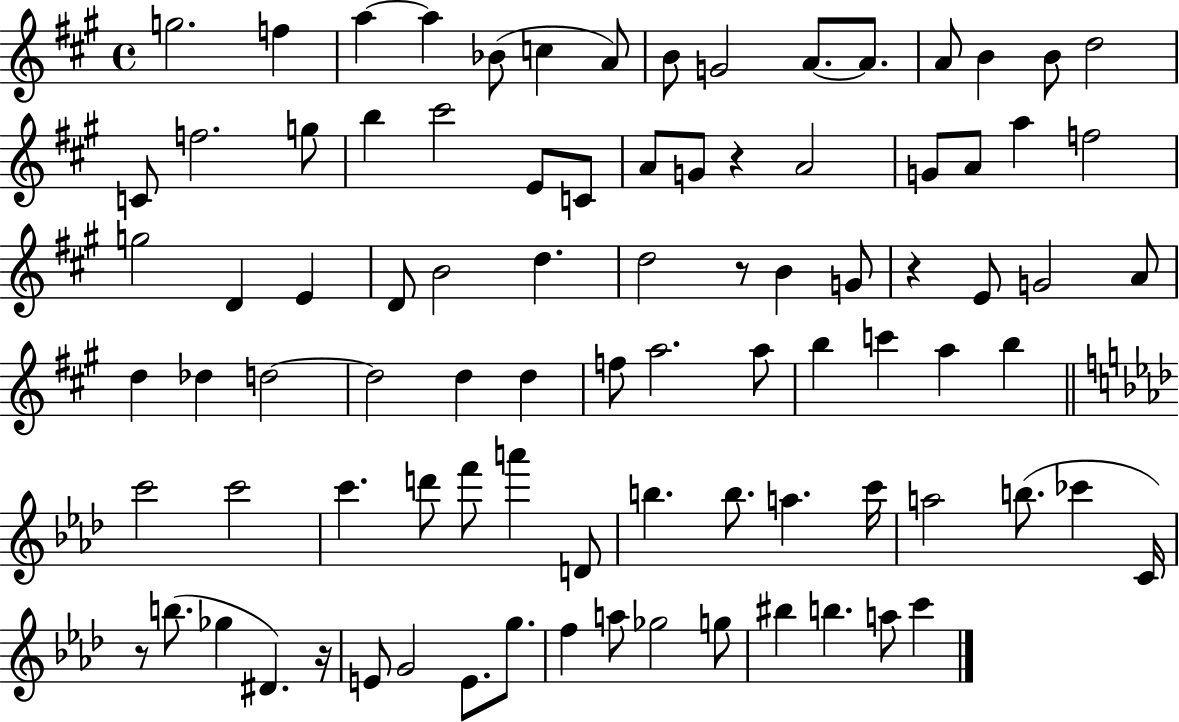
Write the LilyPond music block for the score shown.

{
  \clef treble
  \time 4/4
  \defaultTimeSignature
  \key a \major
  g''2. f''4 | a''4~ a''4 bes'8( c''4 a'8) | b'8 g'2 a'8.~ a'8. | a'8 b'4 b'8 d''2 | \break c'8 f''2. g''8 | b''4 cis'''2 e'8 c'8 | a'8 g'8 r4 a'2 | g'8 a'8 a''4 f''2 | \break g''2 d'4 e'4 | d'8 b'2 d''4. | d''2 r8 b'4 g'8 | r4 e'8 g'2 a'8 | \break d''4 des''4 d''2~ | d''2 d''4 d''4 | f''8 a''2. a''8 | b''4 c'''4 a''4 b''4 | \break \bar "||" \break \key aes \major c'''2 c'''2 | c'''4. d'''8 f'''8 a'''4 d'8 | b''4. b''8. a''4. c'''16 | a''2 b''8.( ces'''4 c'16) | \break r8 b''8.( ges''4 dis'4.) r16 | e'8 g'2 e'8. g''8. | f''4 a''8 ges''2 g''8 | bis''4 b''4. a''8 c'''4 | \break \bar "|."
}